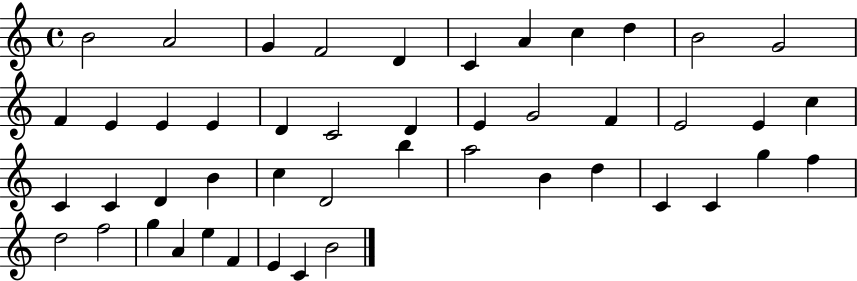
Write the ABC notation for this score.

X:1
T:
M:C
L:1/8
K:C
B4 A4 | G2 F4 D2 | C2 A2 c2 d2 | B4 G4 |
F2 E2 E2 E2 | D2 C4 D2 | E2 G4 F2 | E4 E2 c2 |
C2 C2 D2 B2 | c2 D4 b2 | a4 B2 d2 | C2 C2 g2 f2 |
d4 f4 | g2 A2 e2 F2 | E2 C2 B4 |]